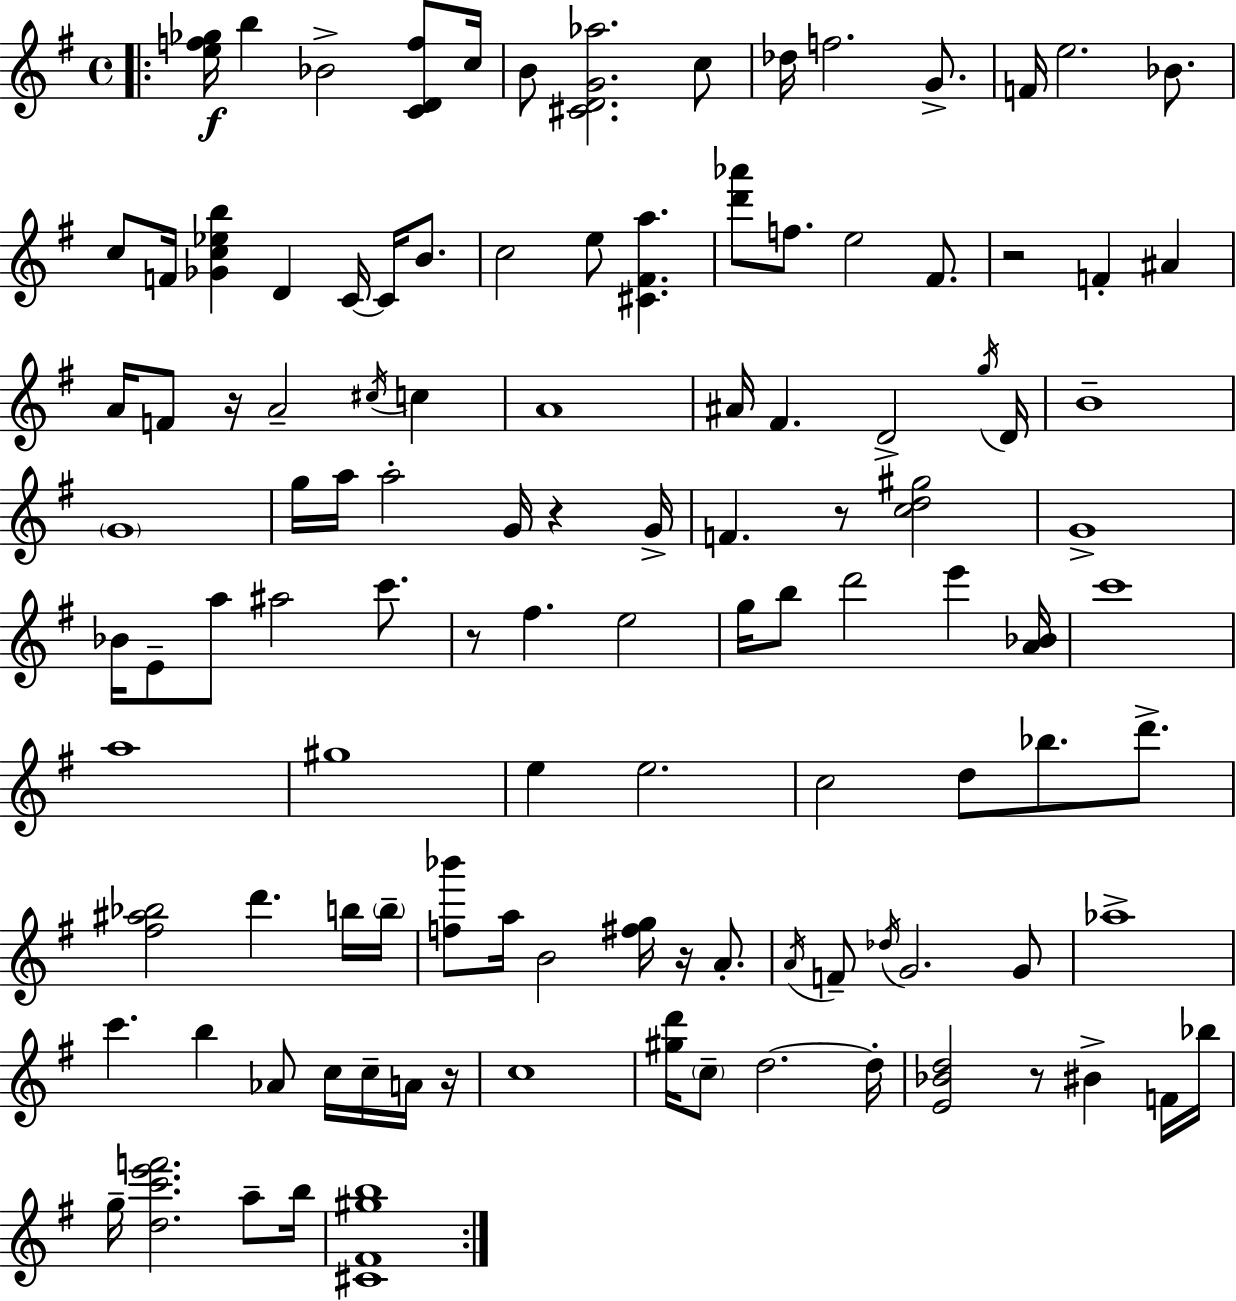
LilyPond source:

{
  \clef treble
  \time 4/4
  \defaultTimeSignature
  \key g \major
  \repeat volta 2 { \bar ".|:" <e'' f'' ges''>16\f b''4 bes'2-> <c' d' f''>8 c''16 | b'8 <cis' d' g' aes''>2. c''8 | des''16 f''2. g'8.-> | f'16 e''2. bes'8. | \break c''8 f'16 <ges' c'' ees'' b''>4 d'4 c'16~ c'16 b'8. | c''2 e''8 <cis' fis' a''>4. | <d''' aes'''>8 f''8. e''2 fis'8. | r2 f'4-. ais'4 | \break a'16 f'8 r16 a'2-- \acciaccatura { cis''16 } c''4 | a'1 | ais'16 fis'4. d'2-> \acciaccatura { g''16 } d'16 | b'1-- | \break \parenthesize g'1 | g''16 a''16 a''2-. g'16 r4 g'16-> | f'4. r8 <c'' d'' gis''>2 | g'1-> | \break bes'16 e'8-- a''8 ais''2 c'''8. | r8 fis''4. e''2 | g''16 b''8 d'''2 e'''4 <a' bes'>16 | c'''1 | \break a''1 | gis''1 | e''4 e''2. | c''2 d''8 bes''8. d'''8.-> | \break <fis'' ais'' bes''>2 d'''4. b''16 \parenthesize b''16-- | <f'' bes'''>8 a''16 b'2 <fis'' g''>16 r16 a'8.-. | \acciaccatura { a'16 } f'8-- \acciaccatura { des''16 } g'2. g'8 | aes''1-> | \break c'''4. b''4 aes'8 c''16 c''16-- a'16 r16 | c''1 | <gis'' d'''>16 \parenthesize c''8-- d''2.~ d''16-. | <e' bes' d''>2 r8 bis'4-> f'16 bes''16 | \break g''16-- <d'' c''' e''' f'''>2. a''8-- b''16 | <cis' fis' gis'' b''>1 | }
}